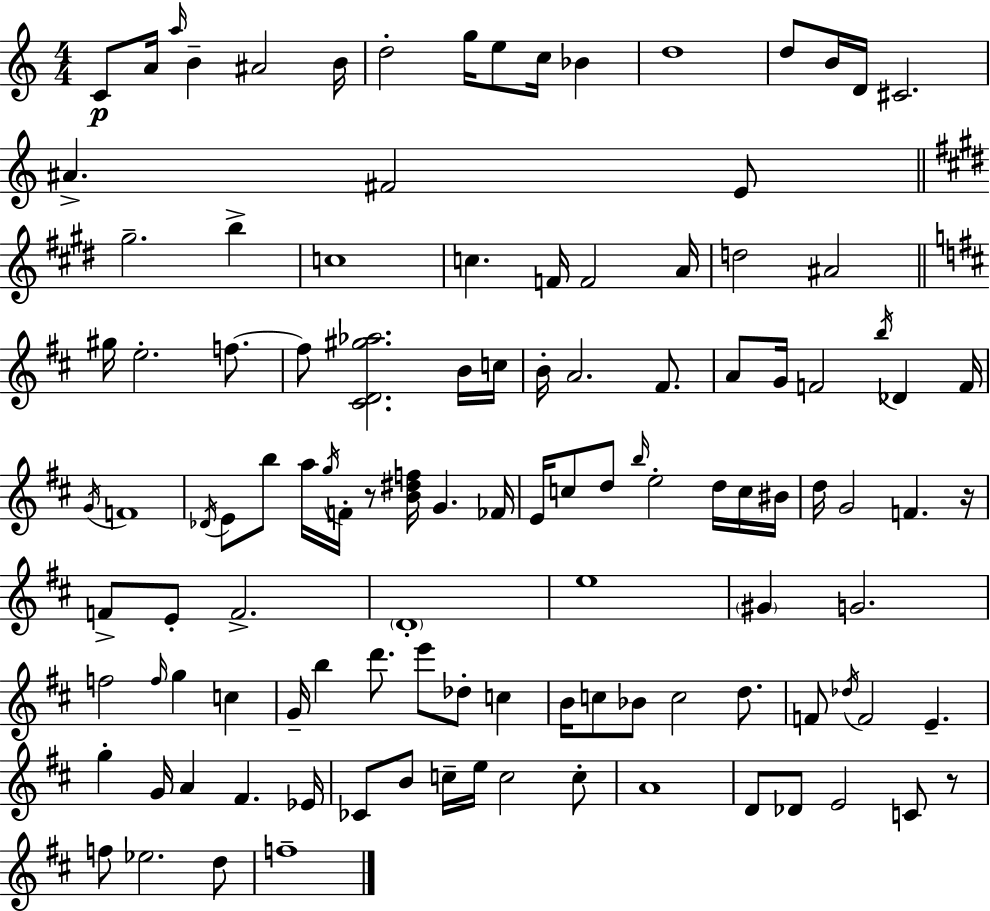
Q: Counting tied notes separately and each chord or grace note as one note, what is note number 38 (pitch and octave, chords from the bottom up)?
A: F#4